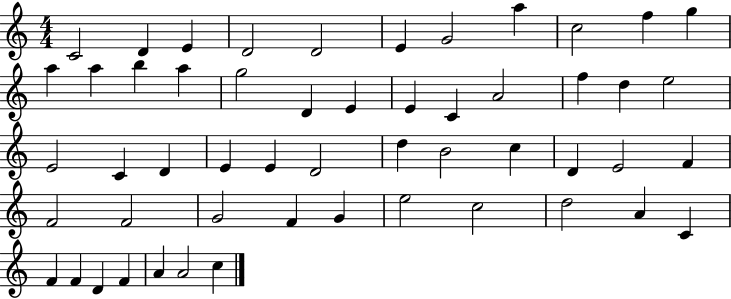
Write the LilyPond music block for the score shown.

{
  \clef treble
  \numericTimeSignature
  \time 4/4
  \key c \major
  c'2 d'4 e'4 | d'2 d'2 | e'4 g'2 a''4 | c''2 f''4 g''4 | \break a''4 a''4 b''4 a''4 | g''2 d'4 e'4 | e'4 c'4 a'2 | f''4 d''4 e''2 | \break e'2 c'4 d'4 | e'4 e'4 d'2 | d''4 b'2 c''4 | d'4 e'2 f'4 | \break f'2 f'2 | g'2 f'4 g'4 | e''2 c''2 | d''2 a'4 c'4 | \break f'4 f'4 d'4 f'4 | a'4 a'2 c''4 | \bar "|."
}